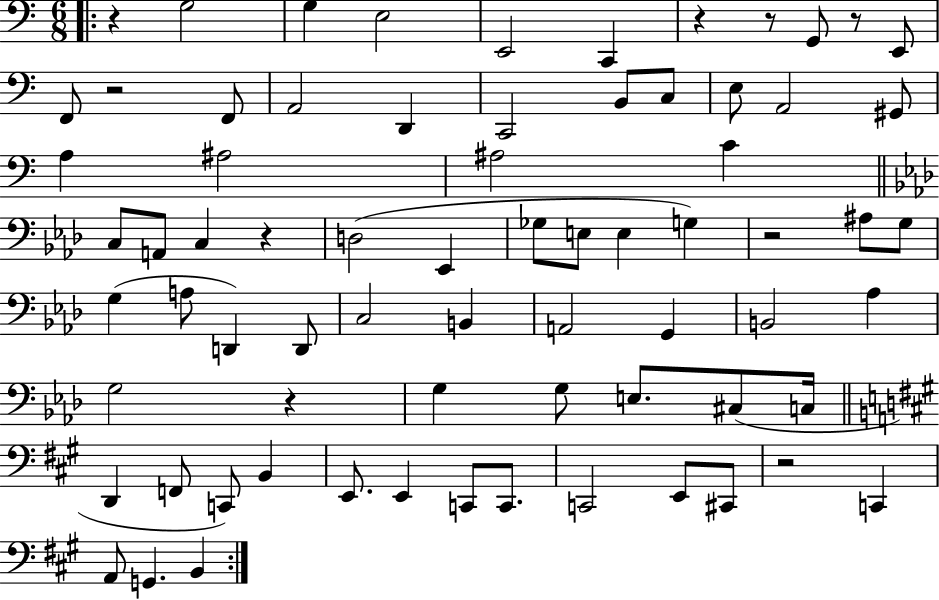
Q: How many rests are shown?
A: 9